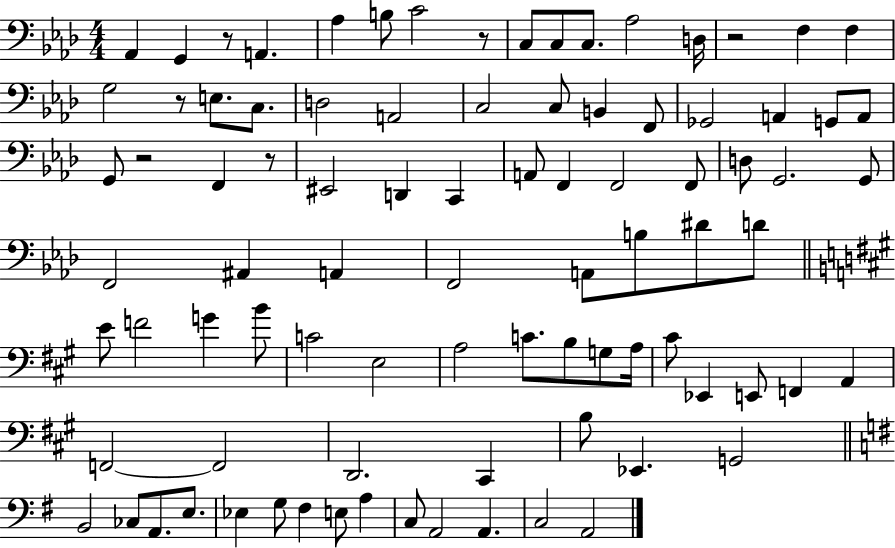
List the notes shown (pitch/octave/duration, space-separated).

Ab2/q G2/q R/e A2/q. Ab3/q B3/e C4/h R/e C3/e C3/e C3/e. Ab3/h D3/s R/h F3/q F3/q G3/h R/e E3/e. C3/e. D3/h A2/h C3/h C3/e B2/q F2/e Gb2/h A2/q G2/e A2/e G2/e R/h F2/q R/e E#2/h D2/q C2/q A2/e F2/q F2/h F2/e D3/e G2/h. G2/e F2/h A#2/q A2/q F2/h A2/e B3/e D#4/e D4/e E4/e F4/h G4/q B4/e C4/h E3/h A3/h C4/e. B3/e G3/e A3/s C#4/e Eb2/q E2/e F2/q A2/q F2/h F2/h D2/h. C#2/q B3/e Eb2/q. G2/h B2/h Cb3/e A2/e. E3/e. Eb3/q G3/e F#3/q E3/e A3/q C3/e A2/h A2/q. C3/h A2/h